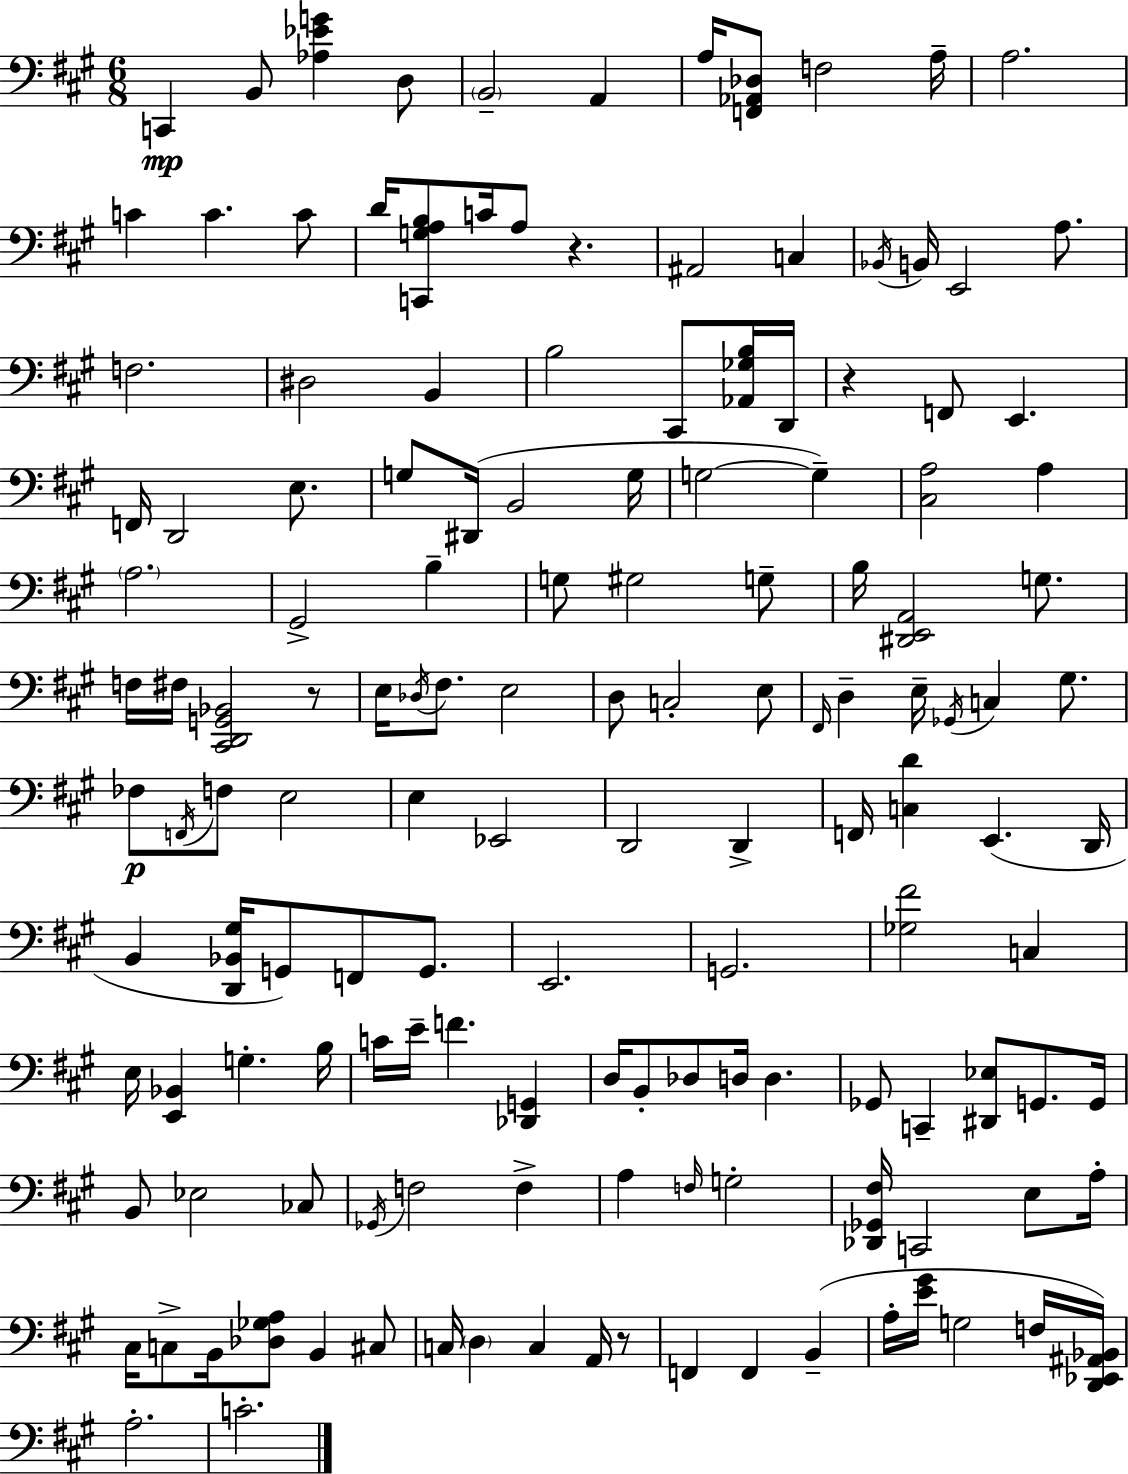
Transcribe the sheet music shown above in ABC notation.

X:1
T:
M:6/8
L:1/8
K:A clef=bass
!mp!=C,,2 B,, [_A,_E=G]2 D, | !tenuto!B,,4 A,,2 | A,/2 [=F,,_A,,_D,] =F,4 !tenuto!=A,/2 | A,6 |
=C2 =C3 =C | D/2 [=C,,=G,A,B,] =C/2 A, z3 | ^A,,4 =C,2 | {/_B,,/2} =B,,/2 E,,4 A,3/2 |
=F,6 | ^D,4 B,,2 | B,4 C,, [_A,,_G,B,]/2 D,,/2 | z2 =F,, E,,3 |
=F,,/2 D,,4 E,3/2 | =G, (^D,,/2 B,,4 =G,/2 | =G,4- !tenuto!=G,2) | [C,A,]4 A,2 |
A,6 | !accent!G,,4 !tenuto!B,2 | =G, ^G,4 !tenuto!=G, | B,/2 [^D,,E,,A,,]4 =G,3/2 |
=F,/2 ^F,/2 [C,,D,,=G,,_B,,]4 z | E,/2 {/_D,/2} F,3/2 E,4 | D, .=C,4 E, | {F,,/2} !tenuto!D,2 !tenuto!E,/2 {/_G,,/2} =C,2 ^G,3/2 |
!p!_F, {/=F,,/2} =F, E,4 | E,2 _E,,4 | D,,4 !accent!D,,2 | =F,,/2 [=C,D]2 (E,,3 D,,/2 |
B,,2 [D,,_B,,G,]/2 =G,,) =F,, =G,,3/2 | E,,6 | =G,,6 | [_G,F]4 =C,2 |
E,/2 [E,,_B,,]2 .=G,3 =B,/2 | =C/2 !tenuto!E/2 =F3 [_D,,=G,,]2 | D,/2 .B,, _D, =D,/2 =D,3 | _G,, !tenuto!=C,,2 [^D,,_E,] =G,,3/2 =G,,/2 |
B,, _E,4 _C, | {/_G,,/2} =F,4 !accent!=F,2 | A,2 {=F,/2} .=G,4 | [_D,,_G,,F,]/2 =C,,4 E, .A,/2 |
C,/2 !accent!=C, B,,/2 [_D,_G,A,] B,,2 ^C, | =C,/2 D,2 =C,2 A,,/2 z | =F,,2 =F,,2 (!tenuto!B,,2 | .A,/2 [EG]/2 =G,4 =F,/2 [D,,_E,,^A,,_B,,]/2) |
.A,6 | .=C6 |]